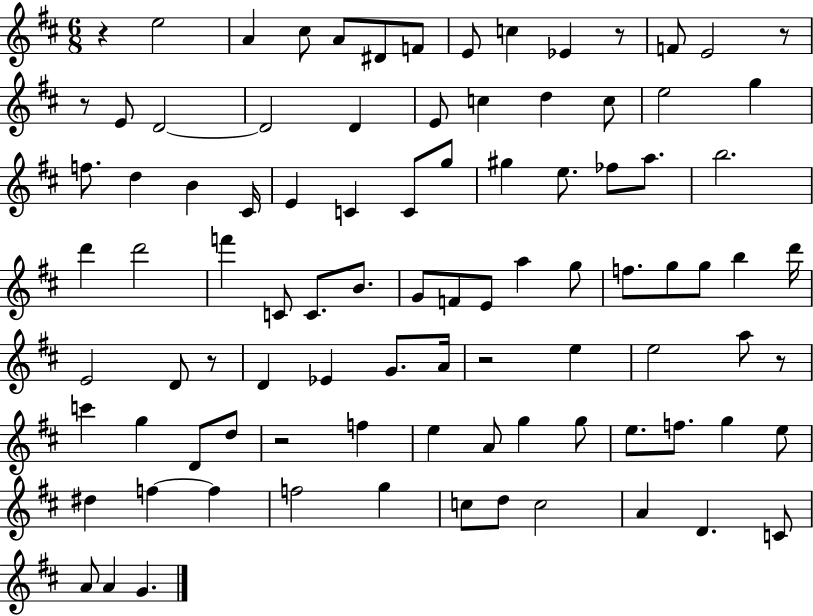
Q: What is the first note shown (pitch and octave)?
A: E5